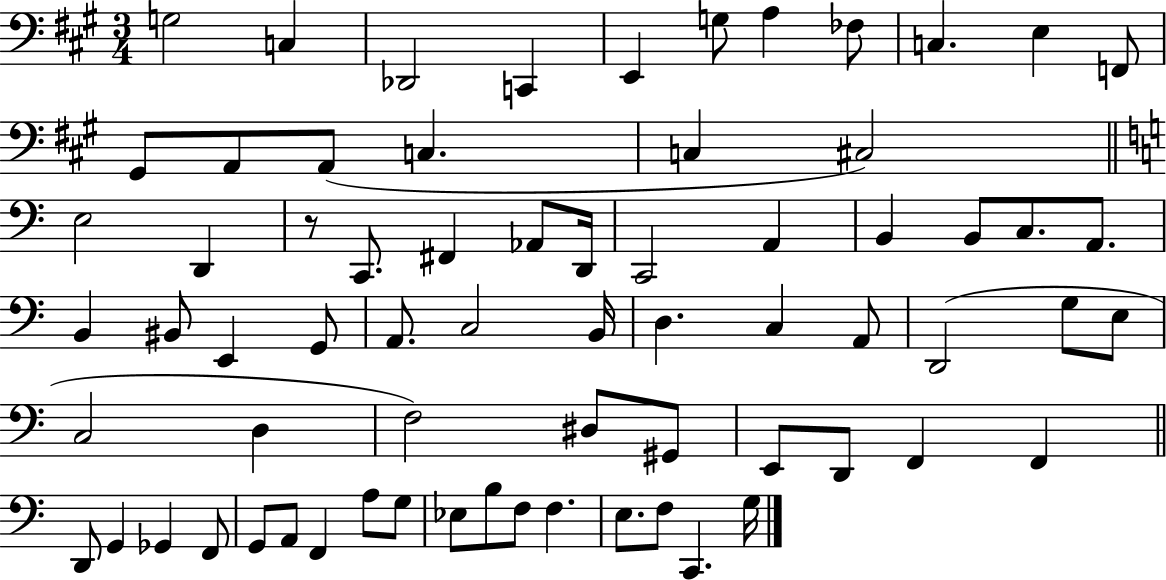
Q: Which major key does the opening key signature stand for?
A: A major